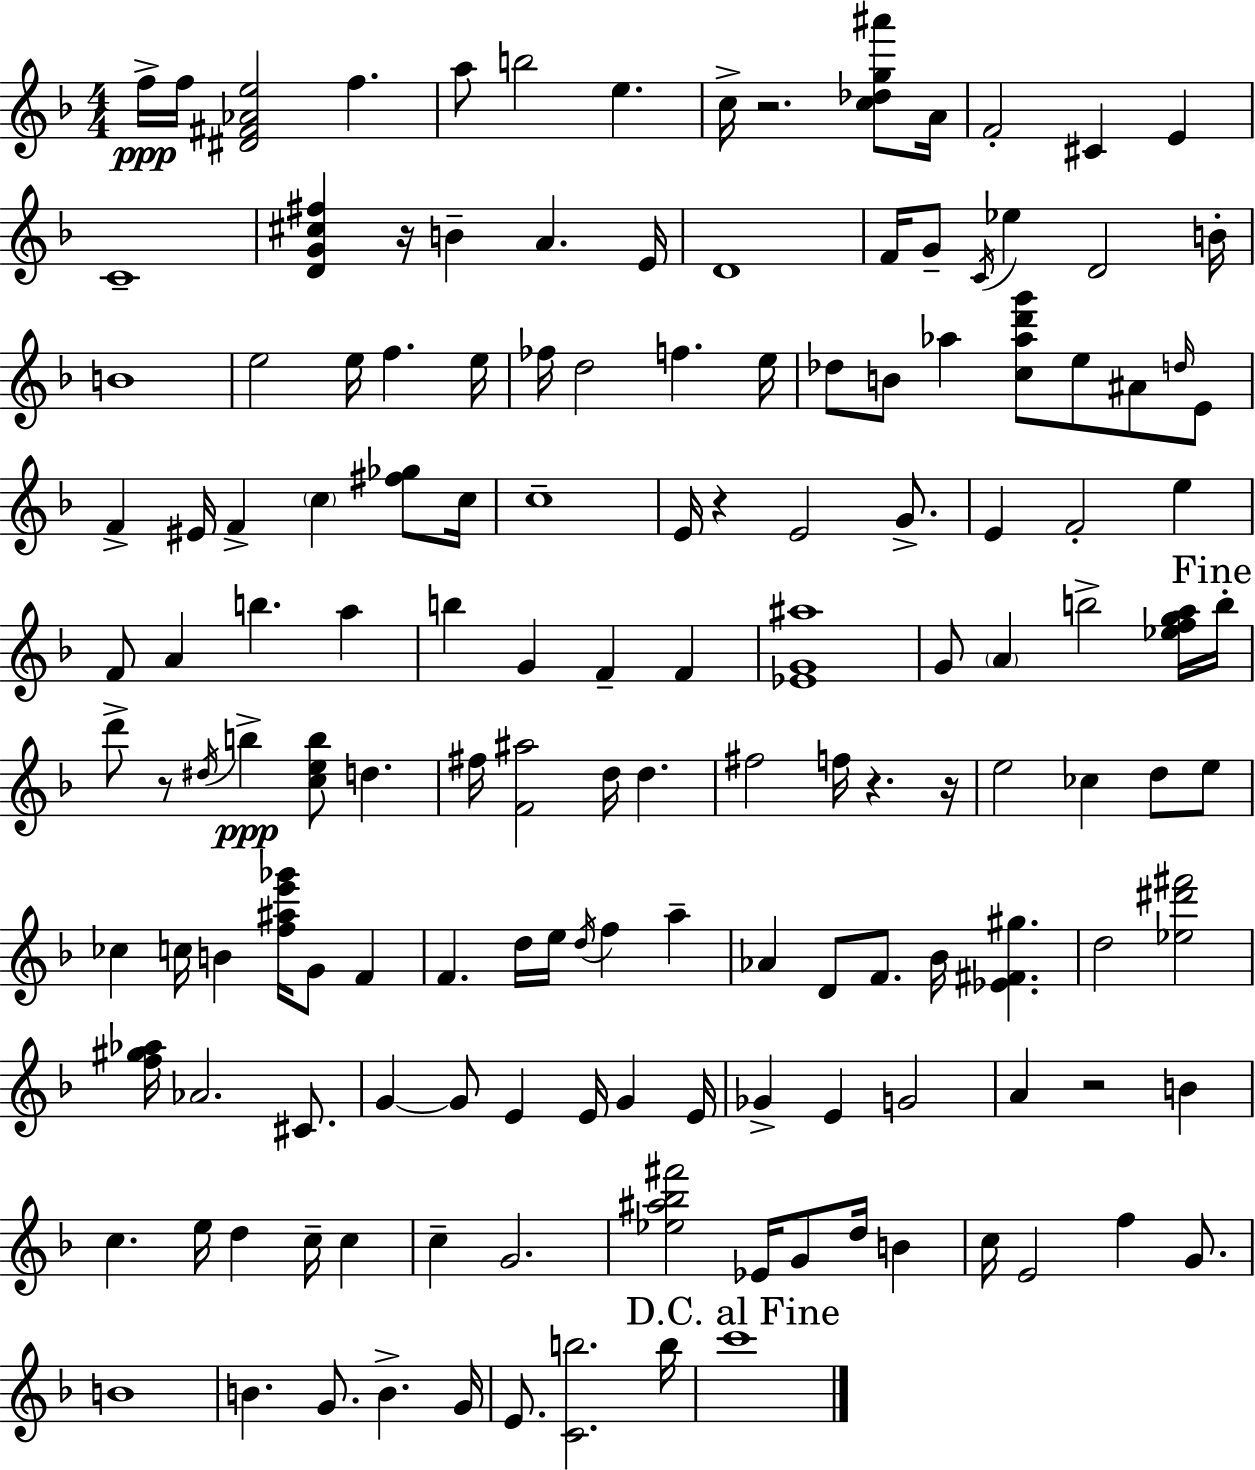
F5/s F5/s [D#4,F#4,Ab4,E5]/h F5/q. A5/e B5/h E5/q. C5/s R/h. [C5,Db5,G5,A#6]/e A4/s F4/h C#4/q E4/q C4/w [D4,G4,C#5,F#5]/q R/s B4/q A4/q. E4/s D4/w F4/s G4/e {C4/s} Eb5/q D4/h B4/s B4/w E5/h E5/s F5/q. E5/s Fb5/s D5/h F5/q. E5/s Db5/e B4/e Ab5/q [C5,Ab5,D6,G6]/e E5/e A#4/e {D5/s} E4/e F4/q E#4/s F4/q C5/q [F#5,Gb5]/e C5/s C5/w E4/s R/q E4/h G4/e. E4/q F4/h E5/q F4/e A4/q B5/q. A5/q B5/q G4/q F4/q F4/q [Eb4,G4,A#5]/w G4/e A4/q B5/h [Eb5,F5,G5,A5]/s B5/s D6/e R/e {D#5/s} B5/q [C5,E5,B5]/e D5/q. F#5/s [F4,A#5]/h D5/s D5/q. F#5/h F5/s R/q. R/s E5/h Cb5/q D5/e E5/e Cb5/q C5/s B4/q [F5,A#5,E6,Gb6]/s G4/e F4/q F4/q. D5/s E5/s {D5/s} F5/q A5/q Ab4/q D4/e F4/e. Bb4/s [Eb4,F#4,G#5]/q. D5/h [Eb5,D#6,F#6]/h [F5,G#5,Ab5]/s Ab4/h. C#4/e. G4/q G4/e E4/q E4/s G4/q E4/s Gb4/q E4/q G4/h A4/q R/h B4/q C5/q. E5/s D5/q C5/s C5/q C5/q G4/h. [Eb5,A#5,Bb5,F#6]/h Eb4/s G4/e D5/s B4/q C5/s E4/h F5/q G4/e. B4/w B4/q. G4/e. B4/q. G4/s E4/e. [C4,B5]/h. B5/s C6/w